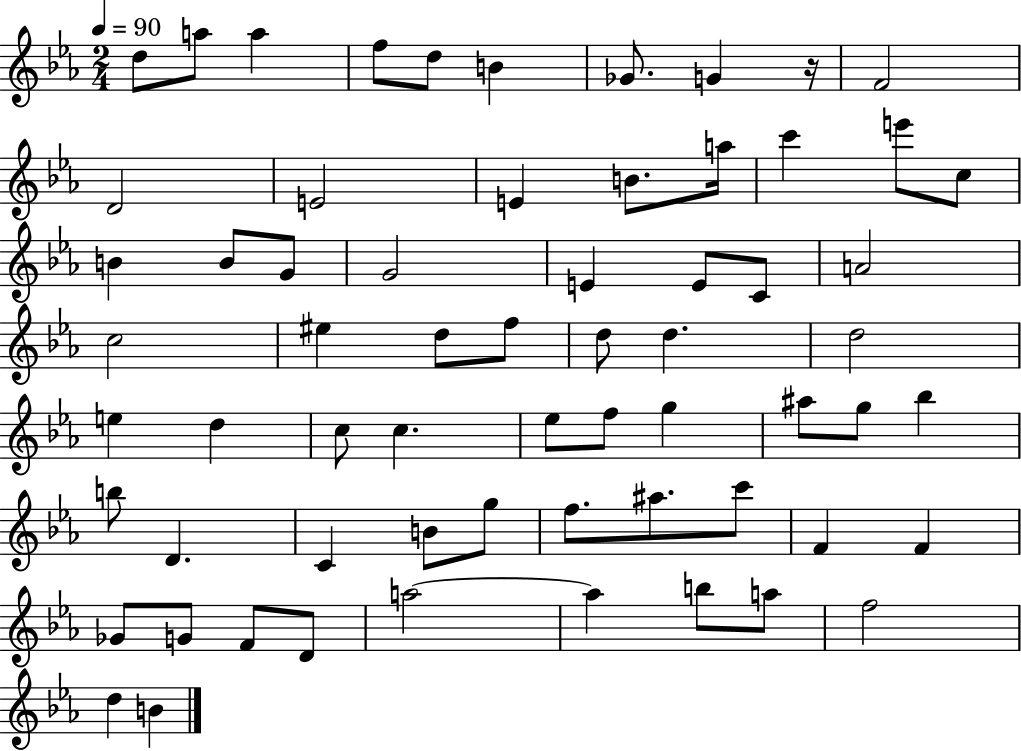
D5/e A5/e A5/q F5/e D5/e B4/q Gb4/e. G4/q R/s F4/h D4/h E4/h E4/q B4/e. A5/s C6/q E6/e C5/e B4/q B4/e G4/e G4/h E4/q E4/e C4/e A4/h C5/h E#5/q D5/e F5/e D5/e D5/q. D5/h E5/q D5/q C5/e C5/q. Eb5/e F5/e G5/q A#5/e G5/e Bb5/q B5/e D4/q. C4/q B4/e G5/e F5/e. A#5/e. C6/e F4/q F4/q Gb4/e G4/e F4/e D4/e A5/h A5/q B5/e A5/e F5/h D5/q B4/q